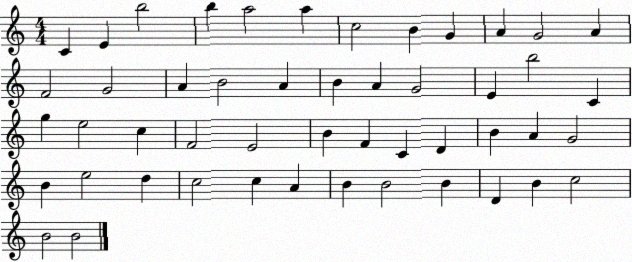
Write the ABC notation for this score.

X:1
T:
M:4/4
L:1/8
K:C
C2 E2 b4 | b2 a4 a2 | c4 B2 G2 | A2 G4 A2 |
F4 G4 | A2 B4 A2 | B2 A2 G4 | E2 b4 C2 |
g2 e4 c2 | F4 E4 | B2 F2 C2 D2 | B2 A2 G4 |
B2 e4 d2 | c4 c2 A2 | B2 B4 B2 | D2 B2 c4 |
B4 B4 |]